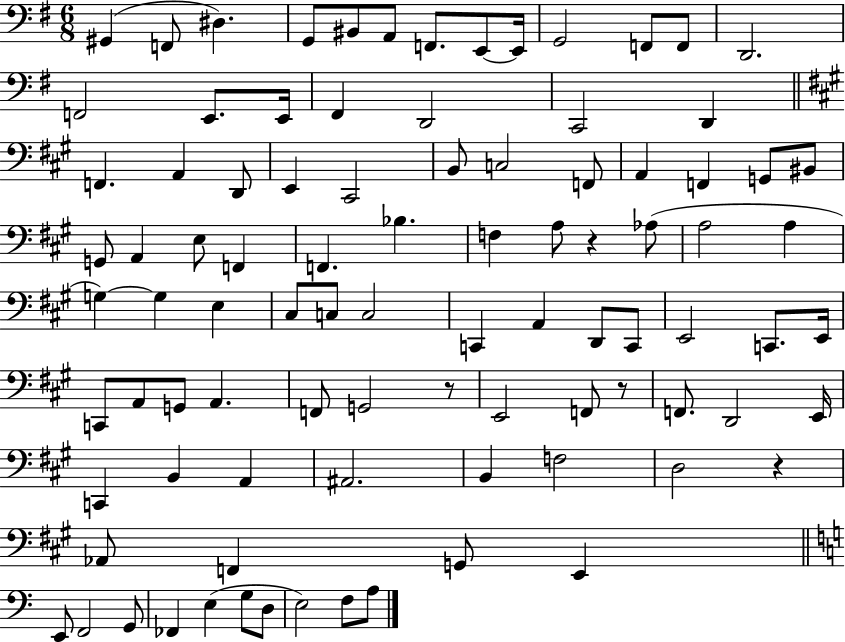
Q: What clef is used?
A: bass